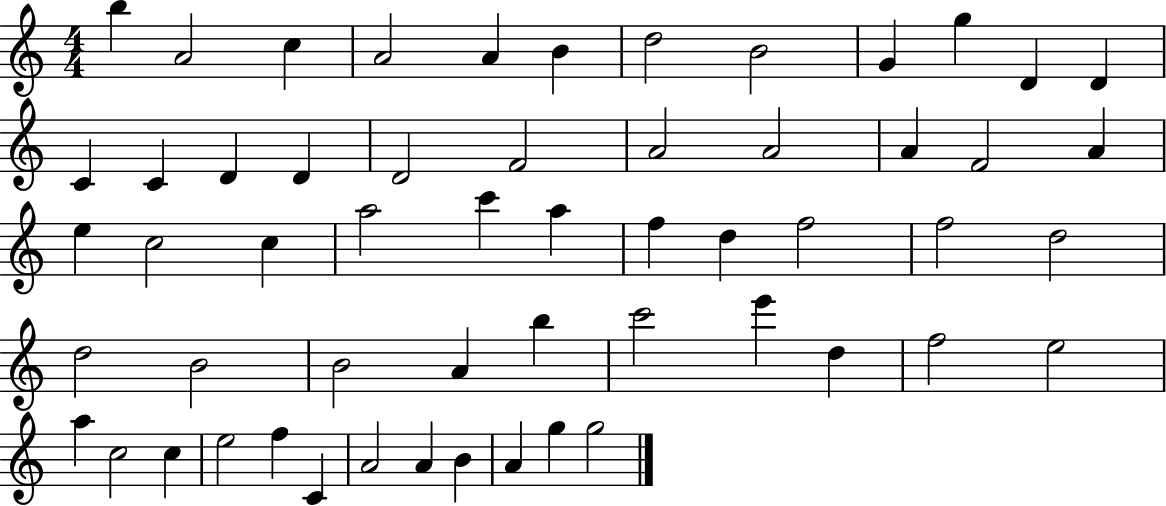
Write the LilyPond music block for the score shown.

{
  \clef treble
  \numericTimeSignature
  \time 4/4
  \key c \major
  b''4 a'2 c''4 | a'2 a'4 b'4 | d''2 b'2 | g'4 g''4 d'4 d'4 | \break c'4 c'4 d'4 d'4 | d'2 f'2 | a'2 a'2 | a'4 f'2 a'4 | \break e''4 c''2 c''4 | a''2 c'''4 a''4 | f''4 d''4 f''2 | f''2 d''2 | \break d''2 b'2 | b'2 a'4 b''4 | c'''2 e'''4 d''4 | f''2 e''2 | \break a''4 c''2 c''4 | e''2 f''4 c'4 | a'2 a'4 b'4 | a'4 g''4 g''2 | \break \bar "|."
}